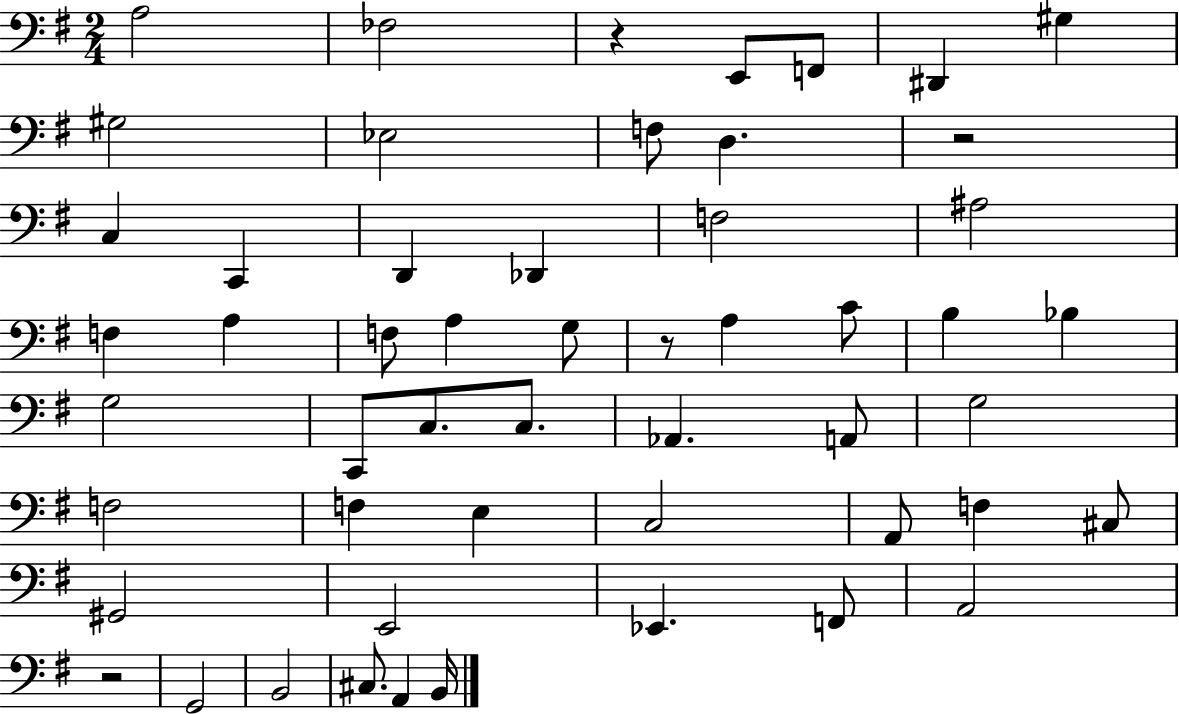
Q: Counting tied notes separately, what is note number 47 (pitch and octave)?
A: C#3